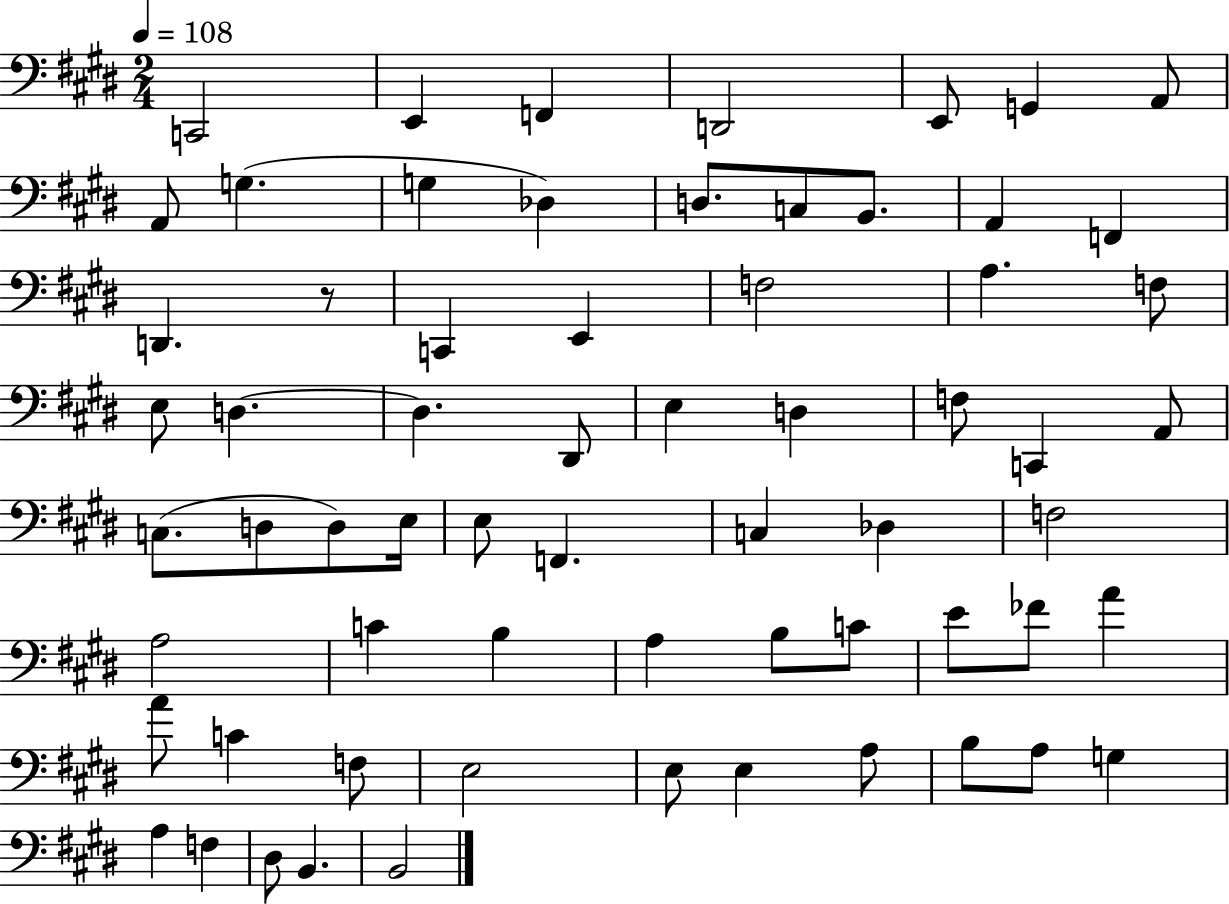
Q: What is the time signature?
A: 2/4